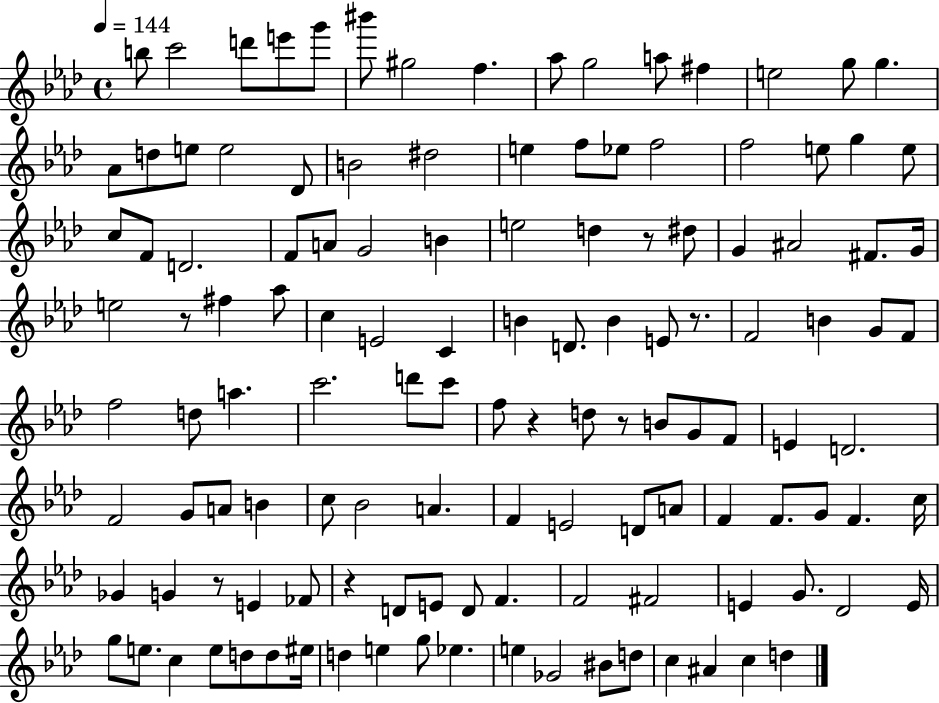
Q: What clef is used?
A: treble